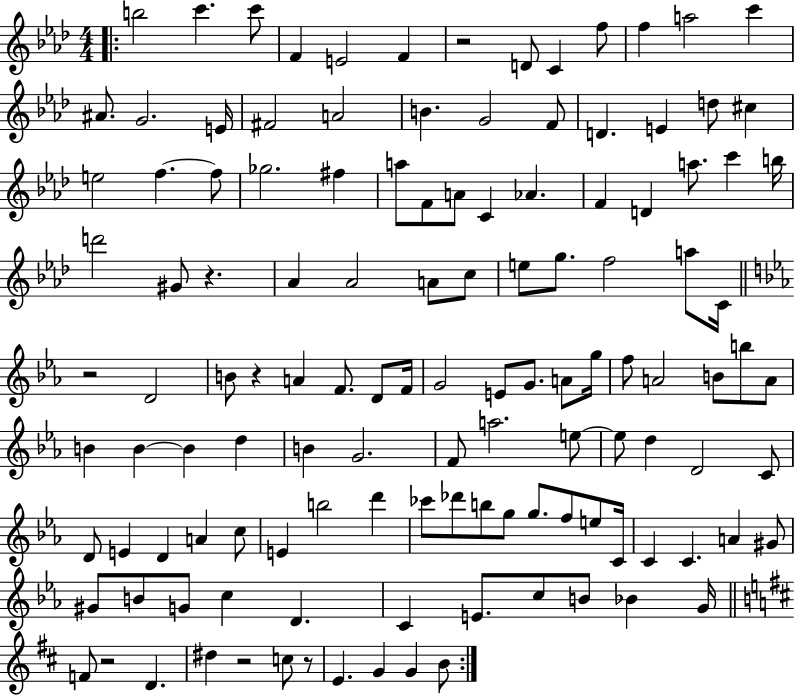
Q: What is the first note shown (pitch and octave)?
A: B5